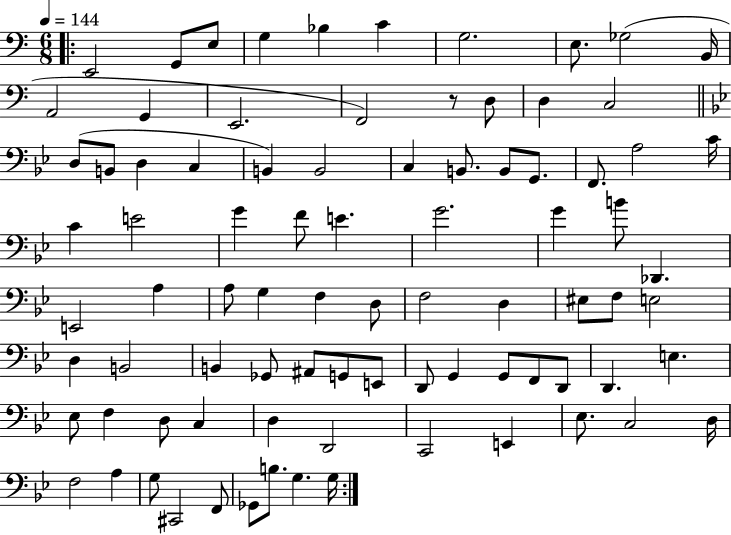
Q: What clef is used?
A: bass